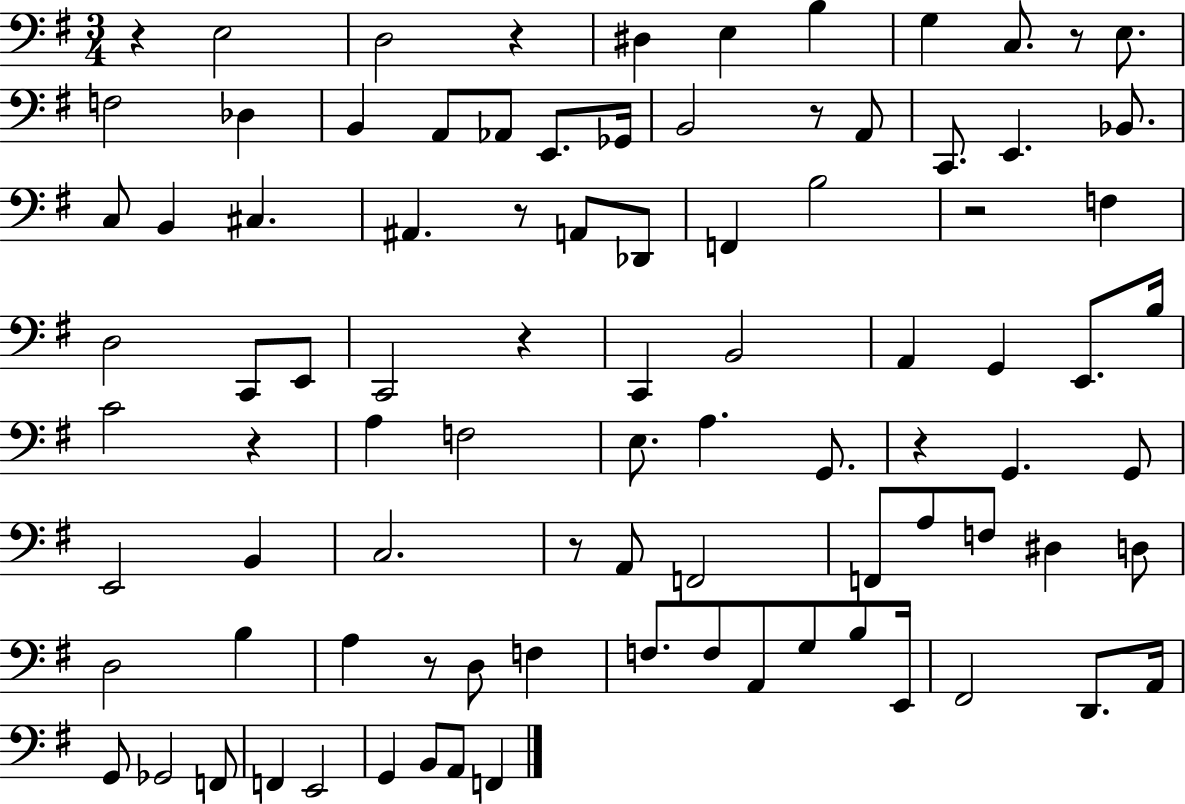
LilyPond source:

{
  \clef bass
  \numericTimeSignature
  \time 3/4
  \key g \major
  r4 e2 | d2 r4 | dis4 e4 b4 | g4 c8. r8 e8. | \break f2 des4 | b,4 a,8 aes,8 e,8. ges,16 | b,2 r8 a,8 | c,8. e,4. bes,8. | \break c8 b,4 cis4. | ais,4. r8 a,8 des,8 | f,4 b2 | r2 f4 | \break d2 c,8 e,8 | c,2 r4 | c,4 b,2 | a,4 g,4 e,8. b16 | \break c'2 r4 | a4 f2 | e8. a4. g,8. | r4 g,4. g,8 | \break e,2 b,4 | c2. | r8 a,8 f,2 | f,8 a8 f8 dis4 d8 | \break d2 b4 | a4 r8 d8 f4 | f8. f8 a,8 g8 b8 e,16 | fis,2 d,8. a,16 | \break g,8 ges,2 f,8 | f,4 e,2 | g,4 b,8 a,8 f,4 | \bar "|."
}